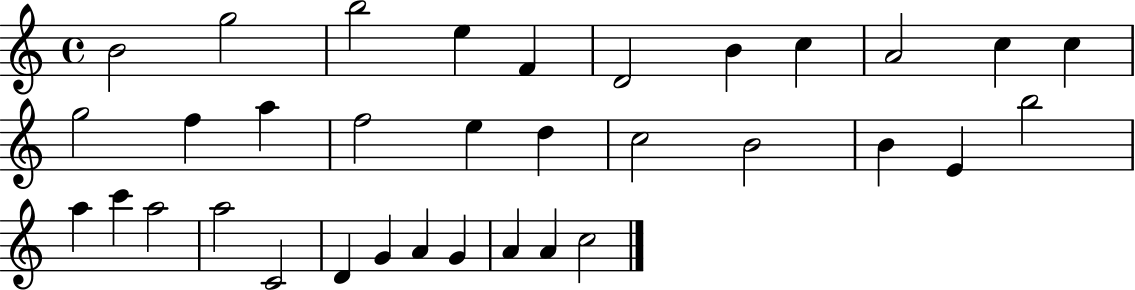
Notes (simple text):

B4/h G5/h B5/h E5/q F4/q D4/h B4/q C5/q A4/h C5/q C5/q G5/h F5/q A5/q F5/h E5/q D5/q C5/h B4/h B4/q E4/q B5/h A5/q C6/q A5/h A5/h C4/h D4/q G4/q A4/q G4/q A4/q A4/q C5/h